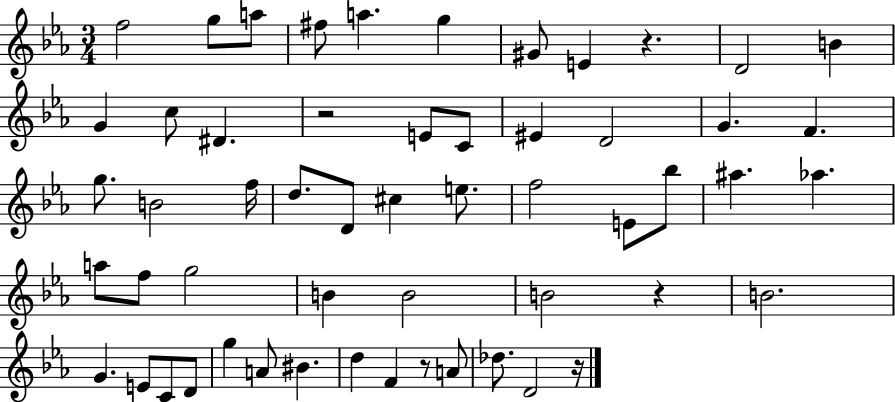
{
  \clef treble
  \numericTimeSignature
  \time 3/4
  \key ees \major
  f''2 g''8 a''8 | fis''8 a''4. g''4 | gis'8 e'4 r4. | d'2 b'4 | \break g'4 c''8 dis'4. | r2 e'8 c'8 | eis'4 d'2 | g'4. f'4. | \break g''8. b'2 f''16 | d''8. d'8 cis''4 e''8. | f''2 e'8 bes''8 | ais''4. aes''4. | \break a''8 f''8 g''2 | b'4 b'2 | b'2 r4 | b'2. | \break g'4. e'8 c'8 d'8 | g''4 a'8 bis'4. | d''4 f'4 r8 a'8 | des''8. d'2 r16 | \break \bar "|."
}